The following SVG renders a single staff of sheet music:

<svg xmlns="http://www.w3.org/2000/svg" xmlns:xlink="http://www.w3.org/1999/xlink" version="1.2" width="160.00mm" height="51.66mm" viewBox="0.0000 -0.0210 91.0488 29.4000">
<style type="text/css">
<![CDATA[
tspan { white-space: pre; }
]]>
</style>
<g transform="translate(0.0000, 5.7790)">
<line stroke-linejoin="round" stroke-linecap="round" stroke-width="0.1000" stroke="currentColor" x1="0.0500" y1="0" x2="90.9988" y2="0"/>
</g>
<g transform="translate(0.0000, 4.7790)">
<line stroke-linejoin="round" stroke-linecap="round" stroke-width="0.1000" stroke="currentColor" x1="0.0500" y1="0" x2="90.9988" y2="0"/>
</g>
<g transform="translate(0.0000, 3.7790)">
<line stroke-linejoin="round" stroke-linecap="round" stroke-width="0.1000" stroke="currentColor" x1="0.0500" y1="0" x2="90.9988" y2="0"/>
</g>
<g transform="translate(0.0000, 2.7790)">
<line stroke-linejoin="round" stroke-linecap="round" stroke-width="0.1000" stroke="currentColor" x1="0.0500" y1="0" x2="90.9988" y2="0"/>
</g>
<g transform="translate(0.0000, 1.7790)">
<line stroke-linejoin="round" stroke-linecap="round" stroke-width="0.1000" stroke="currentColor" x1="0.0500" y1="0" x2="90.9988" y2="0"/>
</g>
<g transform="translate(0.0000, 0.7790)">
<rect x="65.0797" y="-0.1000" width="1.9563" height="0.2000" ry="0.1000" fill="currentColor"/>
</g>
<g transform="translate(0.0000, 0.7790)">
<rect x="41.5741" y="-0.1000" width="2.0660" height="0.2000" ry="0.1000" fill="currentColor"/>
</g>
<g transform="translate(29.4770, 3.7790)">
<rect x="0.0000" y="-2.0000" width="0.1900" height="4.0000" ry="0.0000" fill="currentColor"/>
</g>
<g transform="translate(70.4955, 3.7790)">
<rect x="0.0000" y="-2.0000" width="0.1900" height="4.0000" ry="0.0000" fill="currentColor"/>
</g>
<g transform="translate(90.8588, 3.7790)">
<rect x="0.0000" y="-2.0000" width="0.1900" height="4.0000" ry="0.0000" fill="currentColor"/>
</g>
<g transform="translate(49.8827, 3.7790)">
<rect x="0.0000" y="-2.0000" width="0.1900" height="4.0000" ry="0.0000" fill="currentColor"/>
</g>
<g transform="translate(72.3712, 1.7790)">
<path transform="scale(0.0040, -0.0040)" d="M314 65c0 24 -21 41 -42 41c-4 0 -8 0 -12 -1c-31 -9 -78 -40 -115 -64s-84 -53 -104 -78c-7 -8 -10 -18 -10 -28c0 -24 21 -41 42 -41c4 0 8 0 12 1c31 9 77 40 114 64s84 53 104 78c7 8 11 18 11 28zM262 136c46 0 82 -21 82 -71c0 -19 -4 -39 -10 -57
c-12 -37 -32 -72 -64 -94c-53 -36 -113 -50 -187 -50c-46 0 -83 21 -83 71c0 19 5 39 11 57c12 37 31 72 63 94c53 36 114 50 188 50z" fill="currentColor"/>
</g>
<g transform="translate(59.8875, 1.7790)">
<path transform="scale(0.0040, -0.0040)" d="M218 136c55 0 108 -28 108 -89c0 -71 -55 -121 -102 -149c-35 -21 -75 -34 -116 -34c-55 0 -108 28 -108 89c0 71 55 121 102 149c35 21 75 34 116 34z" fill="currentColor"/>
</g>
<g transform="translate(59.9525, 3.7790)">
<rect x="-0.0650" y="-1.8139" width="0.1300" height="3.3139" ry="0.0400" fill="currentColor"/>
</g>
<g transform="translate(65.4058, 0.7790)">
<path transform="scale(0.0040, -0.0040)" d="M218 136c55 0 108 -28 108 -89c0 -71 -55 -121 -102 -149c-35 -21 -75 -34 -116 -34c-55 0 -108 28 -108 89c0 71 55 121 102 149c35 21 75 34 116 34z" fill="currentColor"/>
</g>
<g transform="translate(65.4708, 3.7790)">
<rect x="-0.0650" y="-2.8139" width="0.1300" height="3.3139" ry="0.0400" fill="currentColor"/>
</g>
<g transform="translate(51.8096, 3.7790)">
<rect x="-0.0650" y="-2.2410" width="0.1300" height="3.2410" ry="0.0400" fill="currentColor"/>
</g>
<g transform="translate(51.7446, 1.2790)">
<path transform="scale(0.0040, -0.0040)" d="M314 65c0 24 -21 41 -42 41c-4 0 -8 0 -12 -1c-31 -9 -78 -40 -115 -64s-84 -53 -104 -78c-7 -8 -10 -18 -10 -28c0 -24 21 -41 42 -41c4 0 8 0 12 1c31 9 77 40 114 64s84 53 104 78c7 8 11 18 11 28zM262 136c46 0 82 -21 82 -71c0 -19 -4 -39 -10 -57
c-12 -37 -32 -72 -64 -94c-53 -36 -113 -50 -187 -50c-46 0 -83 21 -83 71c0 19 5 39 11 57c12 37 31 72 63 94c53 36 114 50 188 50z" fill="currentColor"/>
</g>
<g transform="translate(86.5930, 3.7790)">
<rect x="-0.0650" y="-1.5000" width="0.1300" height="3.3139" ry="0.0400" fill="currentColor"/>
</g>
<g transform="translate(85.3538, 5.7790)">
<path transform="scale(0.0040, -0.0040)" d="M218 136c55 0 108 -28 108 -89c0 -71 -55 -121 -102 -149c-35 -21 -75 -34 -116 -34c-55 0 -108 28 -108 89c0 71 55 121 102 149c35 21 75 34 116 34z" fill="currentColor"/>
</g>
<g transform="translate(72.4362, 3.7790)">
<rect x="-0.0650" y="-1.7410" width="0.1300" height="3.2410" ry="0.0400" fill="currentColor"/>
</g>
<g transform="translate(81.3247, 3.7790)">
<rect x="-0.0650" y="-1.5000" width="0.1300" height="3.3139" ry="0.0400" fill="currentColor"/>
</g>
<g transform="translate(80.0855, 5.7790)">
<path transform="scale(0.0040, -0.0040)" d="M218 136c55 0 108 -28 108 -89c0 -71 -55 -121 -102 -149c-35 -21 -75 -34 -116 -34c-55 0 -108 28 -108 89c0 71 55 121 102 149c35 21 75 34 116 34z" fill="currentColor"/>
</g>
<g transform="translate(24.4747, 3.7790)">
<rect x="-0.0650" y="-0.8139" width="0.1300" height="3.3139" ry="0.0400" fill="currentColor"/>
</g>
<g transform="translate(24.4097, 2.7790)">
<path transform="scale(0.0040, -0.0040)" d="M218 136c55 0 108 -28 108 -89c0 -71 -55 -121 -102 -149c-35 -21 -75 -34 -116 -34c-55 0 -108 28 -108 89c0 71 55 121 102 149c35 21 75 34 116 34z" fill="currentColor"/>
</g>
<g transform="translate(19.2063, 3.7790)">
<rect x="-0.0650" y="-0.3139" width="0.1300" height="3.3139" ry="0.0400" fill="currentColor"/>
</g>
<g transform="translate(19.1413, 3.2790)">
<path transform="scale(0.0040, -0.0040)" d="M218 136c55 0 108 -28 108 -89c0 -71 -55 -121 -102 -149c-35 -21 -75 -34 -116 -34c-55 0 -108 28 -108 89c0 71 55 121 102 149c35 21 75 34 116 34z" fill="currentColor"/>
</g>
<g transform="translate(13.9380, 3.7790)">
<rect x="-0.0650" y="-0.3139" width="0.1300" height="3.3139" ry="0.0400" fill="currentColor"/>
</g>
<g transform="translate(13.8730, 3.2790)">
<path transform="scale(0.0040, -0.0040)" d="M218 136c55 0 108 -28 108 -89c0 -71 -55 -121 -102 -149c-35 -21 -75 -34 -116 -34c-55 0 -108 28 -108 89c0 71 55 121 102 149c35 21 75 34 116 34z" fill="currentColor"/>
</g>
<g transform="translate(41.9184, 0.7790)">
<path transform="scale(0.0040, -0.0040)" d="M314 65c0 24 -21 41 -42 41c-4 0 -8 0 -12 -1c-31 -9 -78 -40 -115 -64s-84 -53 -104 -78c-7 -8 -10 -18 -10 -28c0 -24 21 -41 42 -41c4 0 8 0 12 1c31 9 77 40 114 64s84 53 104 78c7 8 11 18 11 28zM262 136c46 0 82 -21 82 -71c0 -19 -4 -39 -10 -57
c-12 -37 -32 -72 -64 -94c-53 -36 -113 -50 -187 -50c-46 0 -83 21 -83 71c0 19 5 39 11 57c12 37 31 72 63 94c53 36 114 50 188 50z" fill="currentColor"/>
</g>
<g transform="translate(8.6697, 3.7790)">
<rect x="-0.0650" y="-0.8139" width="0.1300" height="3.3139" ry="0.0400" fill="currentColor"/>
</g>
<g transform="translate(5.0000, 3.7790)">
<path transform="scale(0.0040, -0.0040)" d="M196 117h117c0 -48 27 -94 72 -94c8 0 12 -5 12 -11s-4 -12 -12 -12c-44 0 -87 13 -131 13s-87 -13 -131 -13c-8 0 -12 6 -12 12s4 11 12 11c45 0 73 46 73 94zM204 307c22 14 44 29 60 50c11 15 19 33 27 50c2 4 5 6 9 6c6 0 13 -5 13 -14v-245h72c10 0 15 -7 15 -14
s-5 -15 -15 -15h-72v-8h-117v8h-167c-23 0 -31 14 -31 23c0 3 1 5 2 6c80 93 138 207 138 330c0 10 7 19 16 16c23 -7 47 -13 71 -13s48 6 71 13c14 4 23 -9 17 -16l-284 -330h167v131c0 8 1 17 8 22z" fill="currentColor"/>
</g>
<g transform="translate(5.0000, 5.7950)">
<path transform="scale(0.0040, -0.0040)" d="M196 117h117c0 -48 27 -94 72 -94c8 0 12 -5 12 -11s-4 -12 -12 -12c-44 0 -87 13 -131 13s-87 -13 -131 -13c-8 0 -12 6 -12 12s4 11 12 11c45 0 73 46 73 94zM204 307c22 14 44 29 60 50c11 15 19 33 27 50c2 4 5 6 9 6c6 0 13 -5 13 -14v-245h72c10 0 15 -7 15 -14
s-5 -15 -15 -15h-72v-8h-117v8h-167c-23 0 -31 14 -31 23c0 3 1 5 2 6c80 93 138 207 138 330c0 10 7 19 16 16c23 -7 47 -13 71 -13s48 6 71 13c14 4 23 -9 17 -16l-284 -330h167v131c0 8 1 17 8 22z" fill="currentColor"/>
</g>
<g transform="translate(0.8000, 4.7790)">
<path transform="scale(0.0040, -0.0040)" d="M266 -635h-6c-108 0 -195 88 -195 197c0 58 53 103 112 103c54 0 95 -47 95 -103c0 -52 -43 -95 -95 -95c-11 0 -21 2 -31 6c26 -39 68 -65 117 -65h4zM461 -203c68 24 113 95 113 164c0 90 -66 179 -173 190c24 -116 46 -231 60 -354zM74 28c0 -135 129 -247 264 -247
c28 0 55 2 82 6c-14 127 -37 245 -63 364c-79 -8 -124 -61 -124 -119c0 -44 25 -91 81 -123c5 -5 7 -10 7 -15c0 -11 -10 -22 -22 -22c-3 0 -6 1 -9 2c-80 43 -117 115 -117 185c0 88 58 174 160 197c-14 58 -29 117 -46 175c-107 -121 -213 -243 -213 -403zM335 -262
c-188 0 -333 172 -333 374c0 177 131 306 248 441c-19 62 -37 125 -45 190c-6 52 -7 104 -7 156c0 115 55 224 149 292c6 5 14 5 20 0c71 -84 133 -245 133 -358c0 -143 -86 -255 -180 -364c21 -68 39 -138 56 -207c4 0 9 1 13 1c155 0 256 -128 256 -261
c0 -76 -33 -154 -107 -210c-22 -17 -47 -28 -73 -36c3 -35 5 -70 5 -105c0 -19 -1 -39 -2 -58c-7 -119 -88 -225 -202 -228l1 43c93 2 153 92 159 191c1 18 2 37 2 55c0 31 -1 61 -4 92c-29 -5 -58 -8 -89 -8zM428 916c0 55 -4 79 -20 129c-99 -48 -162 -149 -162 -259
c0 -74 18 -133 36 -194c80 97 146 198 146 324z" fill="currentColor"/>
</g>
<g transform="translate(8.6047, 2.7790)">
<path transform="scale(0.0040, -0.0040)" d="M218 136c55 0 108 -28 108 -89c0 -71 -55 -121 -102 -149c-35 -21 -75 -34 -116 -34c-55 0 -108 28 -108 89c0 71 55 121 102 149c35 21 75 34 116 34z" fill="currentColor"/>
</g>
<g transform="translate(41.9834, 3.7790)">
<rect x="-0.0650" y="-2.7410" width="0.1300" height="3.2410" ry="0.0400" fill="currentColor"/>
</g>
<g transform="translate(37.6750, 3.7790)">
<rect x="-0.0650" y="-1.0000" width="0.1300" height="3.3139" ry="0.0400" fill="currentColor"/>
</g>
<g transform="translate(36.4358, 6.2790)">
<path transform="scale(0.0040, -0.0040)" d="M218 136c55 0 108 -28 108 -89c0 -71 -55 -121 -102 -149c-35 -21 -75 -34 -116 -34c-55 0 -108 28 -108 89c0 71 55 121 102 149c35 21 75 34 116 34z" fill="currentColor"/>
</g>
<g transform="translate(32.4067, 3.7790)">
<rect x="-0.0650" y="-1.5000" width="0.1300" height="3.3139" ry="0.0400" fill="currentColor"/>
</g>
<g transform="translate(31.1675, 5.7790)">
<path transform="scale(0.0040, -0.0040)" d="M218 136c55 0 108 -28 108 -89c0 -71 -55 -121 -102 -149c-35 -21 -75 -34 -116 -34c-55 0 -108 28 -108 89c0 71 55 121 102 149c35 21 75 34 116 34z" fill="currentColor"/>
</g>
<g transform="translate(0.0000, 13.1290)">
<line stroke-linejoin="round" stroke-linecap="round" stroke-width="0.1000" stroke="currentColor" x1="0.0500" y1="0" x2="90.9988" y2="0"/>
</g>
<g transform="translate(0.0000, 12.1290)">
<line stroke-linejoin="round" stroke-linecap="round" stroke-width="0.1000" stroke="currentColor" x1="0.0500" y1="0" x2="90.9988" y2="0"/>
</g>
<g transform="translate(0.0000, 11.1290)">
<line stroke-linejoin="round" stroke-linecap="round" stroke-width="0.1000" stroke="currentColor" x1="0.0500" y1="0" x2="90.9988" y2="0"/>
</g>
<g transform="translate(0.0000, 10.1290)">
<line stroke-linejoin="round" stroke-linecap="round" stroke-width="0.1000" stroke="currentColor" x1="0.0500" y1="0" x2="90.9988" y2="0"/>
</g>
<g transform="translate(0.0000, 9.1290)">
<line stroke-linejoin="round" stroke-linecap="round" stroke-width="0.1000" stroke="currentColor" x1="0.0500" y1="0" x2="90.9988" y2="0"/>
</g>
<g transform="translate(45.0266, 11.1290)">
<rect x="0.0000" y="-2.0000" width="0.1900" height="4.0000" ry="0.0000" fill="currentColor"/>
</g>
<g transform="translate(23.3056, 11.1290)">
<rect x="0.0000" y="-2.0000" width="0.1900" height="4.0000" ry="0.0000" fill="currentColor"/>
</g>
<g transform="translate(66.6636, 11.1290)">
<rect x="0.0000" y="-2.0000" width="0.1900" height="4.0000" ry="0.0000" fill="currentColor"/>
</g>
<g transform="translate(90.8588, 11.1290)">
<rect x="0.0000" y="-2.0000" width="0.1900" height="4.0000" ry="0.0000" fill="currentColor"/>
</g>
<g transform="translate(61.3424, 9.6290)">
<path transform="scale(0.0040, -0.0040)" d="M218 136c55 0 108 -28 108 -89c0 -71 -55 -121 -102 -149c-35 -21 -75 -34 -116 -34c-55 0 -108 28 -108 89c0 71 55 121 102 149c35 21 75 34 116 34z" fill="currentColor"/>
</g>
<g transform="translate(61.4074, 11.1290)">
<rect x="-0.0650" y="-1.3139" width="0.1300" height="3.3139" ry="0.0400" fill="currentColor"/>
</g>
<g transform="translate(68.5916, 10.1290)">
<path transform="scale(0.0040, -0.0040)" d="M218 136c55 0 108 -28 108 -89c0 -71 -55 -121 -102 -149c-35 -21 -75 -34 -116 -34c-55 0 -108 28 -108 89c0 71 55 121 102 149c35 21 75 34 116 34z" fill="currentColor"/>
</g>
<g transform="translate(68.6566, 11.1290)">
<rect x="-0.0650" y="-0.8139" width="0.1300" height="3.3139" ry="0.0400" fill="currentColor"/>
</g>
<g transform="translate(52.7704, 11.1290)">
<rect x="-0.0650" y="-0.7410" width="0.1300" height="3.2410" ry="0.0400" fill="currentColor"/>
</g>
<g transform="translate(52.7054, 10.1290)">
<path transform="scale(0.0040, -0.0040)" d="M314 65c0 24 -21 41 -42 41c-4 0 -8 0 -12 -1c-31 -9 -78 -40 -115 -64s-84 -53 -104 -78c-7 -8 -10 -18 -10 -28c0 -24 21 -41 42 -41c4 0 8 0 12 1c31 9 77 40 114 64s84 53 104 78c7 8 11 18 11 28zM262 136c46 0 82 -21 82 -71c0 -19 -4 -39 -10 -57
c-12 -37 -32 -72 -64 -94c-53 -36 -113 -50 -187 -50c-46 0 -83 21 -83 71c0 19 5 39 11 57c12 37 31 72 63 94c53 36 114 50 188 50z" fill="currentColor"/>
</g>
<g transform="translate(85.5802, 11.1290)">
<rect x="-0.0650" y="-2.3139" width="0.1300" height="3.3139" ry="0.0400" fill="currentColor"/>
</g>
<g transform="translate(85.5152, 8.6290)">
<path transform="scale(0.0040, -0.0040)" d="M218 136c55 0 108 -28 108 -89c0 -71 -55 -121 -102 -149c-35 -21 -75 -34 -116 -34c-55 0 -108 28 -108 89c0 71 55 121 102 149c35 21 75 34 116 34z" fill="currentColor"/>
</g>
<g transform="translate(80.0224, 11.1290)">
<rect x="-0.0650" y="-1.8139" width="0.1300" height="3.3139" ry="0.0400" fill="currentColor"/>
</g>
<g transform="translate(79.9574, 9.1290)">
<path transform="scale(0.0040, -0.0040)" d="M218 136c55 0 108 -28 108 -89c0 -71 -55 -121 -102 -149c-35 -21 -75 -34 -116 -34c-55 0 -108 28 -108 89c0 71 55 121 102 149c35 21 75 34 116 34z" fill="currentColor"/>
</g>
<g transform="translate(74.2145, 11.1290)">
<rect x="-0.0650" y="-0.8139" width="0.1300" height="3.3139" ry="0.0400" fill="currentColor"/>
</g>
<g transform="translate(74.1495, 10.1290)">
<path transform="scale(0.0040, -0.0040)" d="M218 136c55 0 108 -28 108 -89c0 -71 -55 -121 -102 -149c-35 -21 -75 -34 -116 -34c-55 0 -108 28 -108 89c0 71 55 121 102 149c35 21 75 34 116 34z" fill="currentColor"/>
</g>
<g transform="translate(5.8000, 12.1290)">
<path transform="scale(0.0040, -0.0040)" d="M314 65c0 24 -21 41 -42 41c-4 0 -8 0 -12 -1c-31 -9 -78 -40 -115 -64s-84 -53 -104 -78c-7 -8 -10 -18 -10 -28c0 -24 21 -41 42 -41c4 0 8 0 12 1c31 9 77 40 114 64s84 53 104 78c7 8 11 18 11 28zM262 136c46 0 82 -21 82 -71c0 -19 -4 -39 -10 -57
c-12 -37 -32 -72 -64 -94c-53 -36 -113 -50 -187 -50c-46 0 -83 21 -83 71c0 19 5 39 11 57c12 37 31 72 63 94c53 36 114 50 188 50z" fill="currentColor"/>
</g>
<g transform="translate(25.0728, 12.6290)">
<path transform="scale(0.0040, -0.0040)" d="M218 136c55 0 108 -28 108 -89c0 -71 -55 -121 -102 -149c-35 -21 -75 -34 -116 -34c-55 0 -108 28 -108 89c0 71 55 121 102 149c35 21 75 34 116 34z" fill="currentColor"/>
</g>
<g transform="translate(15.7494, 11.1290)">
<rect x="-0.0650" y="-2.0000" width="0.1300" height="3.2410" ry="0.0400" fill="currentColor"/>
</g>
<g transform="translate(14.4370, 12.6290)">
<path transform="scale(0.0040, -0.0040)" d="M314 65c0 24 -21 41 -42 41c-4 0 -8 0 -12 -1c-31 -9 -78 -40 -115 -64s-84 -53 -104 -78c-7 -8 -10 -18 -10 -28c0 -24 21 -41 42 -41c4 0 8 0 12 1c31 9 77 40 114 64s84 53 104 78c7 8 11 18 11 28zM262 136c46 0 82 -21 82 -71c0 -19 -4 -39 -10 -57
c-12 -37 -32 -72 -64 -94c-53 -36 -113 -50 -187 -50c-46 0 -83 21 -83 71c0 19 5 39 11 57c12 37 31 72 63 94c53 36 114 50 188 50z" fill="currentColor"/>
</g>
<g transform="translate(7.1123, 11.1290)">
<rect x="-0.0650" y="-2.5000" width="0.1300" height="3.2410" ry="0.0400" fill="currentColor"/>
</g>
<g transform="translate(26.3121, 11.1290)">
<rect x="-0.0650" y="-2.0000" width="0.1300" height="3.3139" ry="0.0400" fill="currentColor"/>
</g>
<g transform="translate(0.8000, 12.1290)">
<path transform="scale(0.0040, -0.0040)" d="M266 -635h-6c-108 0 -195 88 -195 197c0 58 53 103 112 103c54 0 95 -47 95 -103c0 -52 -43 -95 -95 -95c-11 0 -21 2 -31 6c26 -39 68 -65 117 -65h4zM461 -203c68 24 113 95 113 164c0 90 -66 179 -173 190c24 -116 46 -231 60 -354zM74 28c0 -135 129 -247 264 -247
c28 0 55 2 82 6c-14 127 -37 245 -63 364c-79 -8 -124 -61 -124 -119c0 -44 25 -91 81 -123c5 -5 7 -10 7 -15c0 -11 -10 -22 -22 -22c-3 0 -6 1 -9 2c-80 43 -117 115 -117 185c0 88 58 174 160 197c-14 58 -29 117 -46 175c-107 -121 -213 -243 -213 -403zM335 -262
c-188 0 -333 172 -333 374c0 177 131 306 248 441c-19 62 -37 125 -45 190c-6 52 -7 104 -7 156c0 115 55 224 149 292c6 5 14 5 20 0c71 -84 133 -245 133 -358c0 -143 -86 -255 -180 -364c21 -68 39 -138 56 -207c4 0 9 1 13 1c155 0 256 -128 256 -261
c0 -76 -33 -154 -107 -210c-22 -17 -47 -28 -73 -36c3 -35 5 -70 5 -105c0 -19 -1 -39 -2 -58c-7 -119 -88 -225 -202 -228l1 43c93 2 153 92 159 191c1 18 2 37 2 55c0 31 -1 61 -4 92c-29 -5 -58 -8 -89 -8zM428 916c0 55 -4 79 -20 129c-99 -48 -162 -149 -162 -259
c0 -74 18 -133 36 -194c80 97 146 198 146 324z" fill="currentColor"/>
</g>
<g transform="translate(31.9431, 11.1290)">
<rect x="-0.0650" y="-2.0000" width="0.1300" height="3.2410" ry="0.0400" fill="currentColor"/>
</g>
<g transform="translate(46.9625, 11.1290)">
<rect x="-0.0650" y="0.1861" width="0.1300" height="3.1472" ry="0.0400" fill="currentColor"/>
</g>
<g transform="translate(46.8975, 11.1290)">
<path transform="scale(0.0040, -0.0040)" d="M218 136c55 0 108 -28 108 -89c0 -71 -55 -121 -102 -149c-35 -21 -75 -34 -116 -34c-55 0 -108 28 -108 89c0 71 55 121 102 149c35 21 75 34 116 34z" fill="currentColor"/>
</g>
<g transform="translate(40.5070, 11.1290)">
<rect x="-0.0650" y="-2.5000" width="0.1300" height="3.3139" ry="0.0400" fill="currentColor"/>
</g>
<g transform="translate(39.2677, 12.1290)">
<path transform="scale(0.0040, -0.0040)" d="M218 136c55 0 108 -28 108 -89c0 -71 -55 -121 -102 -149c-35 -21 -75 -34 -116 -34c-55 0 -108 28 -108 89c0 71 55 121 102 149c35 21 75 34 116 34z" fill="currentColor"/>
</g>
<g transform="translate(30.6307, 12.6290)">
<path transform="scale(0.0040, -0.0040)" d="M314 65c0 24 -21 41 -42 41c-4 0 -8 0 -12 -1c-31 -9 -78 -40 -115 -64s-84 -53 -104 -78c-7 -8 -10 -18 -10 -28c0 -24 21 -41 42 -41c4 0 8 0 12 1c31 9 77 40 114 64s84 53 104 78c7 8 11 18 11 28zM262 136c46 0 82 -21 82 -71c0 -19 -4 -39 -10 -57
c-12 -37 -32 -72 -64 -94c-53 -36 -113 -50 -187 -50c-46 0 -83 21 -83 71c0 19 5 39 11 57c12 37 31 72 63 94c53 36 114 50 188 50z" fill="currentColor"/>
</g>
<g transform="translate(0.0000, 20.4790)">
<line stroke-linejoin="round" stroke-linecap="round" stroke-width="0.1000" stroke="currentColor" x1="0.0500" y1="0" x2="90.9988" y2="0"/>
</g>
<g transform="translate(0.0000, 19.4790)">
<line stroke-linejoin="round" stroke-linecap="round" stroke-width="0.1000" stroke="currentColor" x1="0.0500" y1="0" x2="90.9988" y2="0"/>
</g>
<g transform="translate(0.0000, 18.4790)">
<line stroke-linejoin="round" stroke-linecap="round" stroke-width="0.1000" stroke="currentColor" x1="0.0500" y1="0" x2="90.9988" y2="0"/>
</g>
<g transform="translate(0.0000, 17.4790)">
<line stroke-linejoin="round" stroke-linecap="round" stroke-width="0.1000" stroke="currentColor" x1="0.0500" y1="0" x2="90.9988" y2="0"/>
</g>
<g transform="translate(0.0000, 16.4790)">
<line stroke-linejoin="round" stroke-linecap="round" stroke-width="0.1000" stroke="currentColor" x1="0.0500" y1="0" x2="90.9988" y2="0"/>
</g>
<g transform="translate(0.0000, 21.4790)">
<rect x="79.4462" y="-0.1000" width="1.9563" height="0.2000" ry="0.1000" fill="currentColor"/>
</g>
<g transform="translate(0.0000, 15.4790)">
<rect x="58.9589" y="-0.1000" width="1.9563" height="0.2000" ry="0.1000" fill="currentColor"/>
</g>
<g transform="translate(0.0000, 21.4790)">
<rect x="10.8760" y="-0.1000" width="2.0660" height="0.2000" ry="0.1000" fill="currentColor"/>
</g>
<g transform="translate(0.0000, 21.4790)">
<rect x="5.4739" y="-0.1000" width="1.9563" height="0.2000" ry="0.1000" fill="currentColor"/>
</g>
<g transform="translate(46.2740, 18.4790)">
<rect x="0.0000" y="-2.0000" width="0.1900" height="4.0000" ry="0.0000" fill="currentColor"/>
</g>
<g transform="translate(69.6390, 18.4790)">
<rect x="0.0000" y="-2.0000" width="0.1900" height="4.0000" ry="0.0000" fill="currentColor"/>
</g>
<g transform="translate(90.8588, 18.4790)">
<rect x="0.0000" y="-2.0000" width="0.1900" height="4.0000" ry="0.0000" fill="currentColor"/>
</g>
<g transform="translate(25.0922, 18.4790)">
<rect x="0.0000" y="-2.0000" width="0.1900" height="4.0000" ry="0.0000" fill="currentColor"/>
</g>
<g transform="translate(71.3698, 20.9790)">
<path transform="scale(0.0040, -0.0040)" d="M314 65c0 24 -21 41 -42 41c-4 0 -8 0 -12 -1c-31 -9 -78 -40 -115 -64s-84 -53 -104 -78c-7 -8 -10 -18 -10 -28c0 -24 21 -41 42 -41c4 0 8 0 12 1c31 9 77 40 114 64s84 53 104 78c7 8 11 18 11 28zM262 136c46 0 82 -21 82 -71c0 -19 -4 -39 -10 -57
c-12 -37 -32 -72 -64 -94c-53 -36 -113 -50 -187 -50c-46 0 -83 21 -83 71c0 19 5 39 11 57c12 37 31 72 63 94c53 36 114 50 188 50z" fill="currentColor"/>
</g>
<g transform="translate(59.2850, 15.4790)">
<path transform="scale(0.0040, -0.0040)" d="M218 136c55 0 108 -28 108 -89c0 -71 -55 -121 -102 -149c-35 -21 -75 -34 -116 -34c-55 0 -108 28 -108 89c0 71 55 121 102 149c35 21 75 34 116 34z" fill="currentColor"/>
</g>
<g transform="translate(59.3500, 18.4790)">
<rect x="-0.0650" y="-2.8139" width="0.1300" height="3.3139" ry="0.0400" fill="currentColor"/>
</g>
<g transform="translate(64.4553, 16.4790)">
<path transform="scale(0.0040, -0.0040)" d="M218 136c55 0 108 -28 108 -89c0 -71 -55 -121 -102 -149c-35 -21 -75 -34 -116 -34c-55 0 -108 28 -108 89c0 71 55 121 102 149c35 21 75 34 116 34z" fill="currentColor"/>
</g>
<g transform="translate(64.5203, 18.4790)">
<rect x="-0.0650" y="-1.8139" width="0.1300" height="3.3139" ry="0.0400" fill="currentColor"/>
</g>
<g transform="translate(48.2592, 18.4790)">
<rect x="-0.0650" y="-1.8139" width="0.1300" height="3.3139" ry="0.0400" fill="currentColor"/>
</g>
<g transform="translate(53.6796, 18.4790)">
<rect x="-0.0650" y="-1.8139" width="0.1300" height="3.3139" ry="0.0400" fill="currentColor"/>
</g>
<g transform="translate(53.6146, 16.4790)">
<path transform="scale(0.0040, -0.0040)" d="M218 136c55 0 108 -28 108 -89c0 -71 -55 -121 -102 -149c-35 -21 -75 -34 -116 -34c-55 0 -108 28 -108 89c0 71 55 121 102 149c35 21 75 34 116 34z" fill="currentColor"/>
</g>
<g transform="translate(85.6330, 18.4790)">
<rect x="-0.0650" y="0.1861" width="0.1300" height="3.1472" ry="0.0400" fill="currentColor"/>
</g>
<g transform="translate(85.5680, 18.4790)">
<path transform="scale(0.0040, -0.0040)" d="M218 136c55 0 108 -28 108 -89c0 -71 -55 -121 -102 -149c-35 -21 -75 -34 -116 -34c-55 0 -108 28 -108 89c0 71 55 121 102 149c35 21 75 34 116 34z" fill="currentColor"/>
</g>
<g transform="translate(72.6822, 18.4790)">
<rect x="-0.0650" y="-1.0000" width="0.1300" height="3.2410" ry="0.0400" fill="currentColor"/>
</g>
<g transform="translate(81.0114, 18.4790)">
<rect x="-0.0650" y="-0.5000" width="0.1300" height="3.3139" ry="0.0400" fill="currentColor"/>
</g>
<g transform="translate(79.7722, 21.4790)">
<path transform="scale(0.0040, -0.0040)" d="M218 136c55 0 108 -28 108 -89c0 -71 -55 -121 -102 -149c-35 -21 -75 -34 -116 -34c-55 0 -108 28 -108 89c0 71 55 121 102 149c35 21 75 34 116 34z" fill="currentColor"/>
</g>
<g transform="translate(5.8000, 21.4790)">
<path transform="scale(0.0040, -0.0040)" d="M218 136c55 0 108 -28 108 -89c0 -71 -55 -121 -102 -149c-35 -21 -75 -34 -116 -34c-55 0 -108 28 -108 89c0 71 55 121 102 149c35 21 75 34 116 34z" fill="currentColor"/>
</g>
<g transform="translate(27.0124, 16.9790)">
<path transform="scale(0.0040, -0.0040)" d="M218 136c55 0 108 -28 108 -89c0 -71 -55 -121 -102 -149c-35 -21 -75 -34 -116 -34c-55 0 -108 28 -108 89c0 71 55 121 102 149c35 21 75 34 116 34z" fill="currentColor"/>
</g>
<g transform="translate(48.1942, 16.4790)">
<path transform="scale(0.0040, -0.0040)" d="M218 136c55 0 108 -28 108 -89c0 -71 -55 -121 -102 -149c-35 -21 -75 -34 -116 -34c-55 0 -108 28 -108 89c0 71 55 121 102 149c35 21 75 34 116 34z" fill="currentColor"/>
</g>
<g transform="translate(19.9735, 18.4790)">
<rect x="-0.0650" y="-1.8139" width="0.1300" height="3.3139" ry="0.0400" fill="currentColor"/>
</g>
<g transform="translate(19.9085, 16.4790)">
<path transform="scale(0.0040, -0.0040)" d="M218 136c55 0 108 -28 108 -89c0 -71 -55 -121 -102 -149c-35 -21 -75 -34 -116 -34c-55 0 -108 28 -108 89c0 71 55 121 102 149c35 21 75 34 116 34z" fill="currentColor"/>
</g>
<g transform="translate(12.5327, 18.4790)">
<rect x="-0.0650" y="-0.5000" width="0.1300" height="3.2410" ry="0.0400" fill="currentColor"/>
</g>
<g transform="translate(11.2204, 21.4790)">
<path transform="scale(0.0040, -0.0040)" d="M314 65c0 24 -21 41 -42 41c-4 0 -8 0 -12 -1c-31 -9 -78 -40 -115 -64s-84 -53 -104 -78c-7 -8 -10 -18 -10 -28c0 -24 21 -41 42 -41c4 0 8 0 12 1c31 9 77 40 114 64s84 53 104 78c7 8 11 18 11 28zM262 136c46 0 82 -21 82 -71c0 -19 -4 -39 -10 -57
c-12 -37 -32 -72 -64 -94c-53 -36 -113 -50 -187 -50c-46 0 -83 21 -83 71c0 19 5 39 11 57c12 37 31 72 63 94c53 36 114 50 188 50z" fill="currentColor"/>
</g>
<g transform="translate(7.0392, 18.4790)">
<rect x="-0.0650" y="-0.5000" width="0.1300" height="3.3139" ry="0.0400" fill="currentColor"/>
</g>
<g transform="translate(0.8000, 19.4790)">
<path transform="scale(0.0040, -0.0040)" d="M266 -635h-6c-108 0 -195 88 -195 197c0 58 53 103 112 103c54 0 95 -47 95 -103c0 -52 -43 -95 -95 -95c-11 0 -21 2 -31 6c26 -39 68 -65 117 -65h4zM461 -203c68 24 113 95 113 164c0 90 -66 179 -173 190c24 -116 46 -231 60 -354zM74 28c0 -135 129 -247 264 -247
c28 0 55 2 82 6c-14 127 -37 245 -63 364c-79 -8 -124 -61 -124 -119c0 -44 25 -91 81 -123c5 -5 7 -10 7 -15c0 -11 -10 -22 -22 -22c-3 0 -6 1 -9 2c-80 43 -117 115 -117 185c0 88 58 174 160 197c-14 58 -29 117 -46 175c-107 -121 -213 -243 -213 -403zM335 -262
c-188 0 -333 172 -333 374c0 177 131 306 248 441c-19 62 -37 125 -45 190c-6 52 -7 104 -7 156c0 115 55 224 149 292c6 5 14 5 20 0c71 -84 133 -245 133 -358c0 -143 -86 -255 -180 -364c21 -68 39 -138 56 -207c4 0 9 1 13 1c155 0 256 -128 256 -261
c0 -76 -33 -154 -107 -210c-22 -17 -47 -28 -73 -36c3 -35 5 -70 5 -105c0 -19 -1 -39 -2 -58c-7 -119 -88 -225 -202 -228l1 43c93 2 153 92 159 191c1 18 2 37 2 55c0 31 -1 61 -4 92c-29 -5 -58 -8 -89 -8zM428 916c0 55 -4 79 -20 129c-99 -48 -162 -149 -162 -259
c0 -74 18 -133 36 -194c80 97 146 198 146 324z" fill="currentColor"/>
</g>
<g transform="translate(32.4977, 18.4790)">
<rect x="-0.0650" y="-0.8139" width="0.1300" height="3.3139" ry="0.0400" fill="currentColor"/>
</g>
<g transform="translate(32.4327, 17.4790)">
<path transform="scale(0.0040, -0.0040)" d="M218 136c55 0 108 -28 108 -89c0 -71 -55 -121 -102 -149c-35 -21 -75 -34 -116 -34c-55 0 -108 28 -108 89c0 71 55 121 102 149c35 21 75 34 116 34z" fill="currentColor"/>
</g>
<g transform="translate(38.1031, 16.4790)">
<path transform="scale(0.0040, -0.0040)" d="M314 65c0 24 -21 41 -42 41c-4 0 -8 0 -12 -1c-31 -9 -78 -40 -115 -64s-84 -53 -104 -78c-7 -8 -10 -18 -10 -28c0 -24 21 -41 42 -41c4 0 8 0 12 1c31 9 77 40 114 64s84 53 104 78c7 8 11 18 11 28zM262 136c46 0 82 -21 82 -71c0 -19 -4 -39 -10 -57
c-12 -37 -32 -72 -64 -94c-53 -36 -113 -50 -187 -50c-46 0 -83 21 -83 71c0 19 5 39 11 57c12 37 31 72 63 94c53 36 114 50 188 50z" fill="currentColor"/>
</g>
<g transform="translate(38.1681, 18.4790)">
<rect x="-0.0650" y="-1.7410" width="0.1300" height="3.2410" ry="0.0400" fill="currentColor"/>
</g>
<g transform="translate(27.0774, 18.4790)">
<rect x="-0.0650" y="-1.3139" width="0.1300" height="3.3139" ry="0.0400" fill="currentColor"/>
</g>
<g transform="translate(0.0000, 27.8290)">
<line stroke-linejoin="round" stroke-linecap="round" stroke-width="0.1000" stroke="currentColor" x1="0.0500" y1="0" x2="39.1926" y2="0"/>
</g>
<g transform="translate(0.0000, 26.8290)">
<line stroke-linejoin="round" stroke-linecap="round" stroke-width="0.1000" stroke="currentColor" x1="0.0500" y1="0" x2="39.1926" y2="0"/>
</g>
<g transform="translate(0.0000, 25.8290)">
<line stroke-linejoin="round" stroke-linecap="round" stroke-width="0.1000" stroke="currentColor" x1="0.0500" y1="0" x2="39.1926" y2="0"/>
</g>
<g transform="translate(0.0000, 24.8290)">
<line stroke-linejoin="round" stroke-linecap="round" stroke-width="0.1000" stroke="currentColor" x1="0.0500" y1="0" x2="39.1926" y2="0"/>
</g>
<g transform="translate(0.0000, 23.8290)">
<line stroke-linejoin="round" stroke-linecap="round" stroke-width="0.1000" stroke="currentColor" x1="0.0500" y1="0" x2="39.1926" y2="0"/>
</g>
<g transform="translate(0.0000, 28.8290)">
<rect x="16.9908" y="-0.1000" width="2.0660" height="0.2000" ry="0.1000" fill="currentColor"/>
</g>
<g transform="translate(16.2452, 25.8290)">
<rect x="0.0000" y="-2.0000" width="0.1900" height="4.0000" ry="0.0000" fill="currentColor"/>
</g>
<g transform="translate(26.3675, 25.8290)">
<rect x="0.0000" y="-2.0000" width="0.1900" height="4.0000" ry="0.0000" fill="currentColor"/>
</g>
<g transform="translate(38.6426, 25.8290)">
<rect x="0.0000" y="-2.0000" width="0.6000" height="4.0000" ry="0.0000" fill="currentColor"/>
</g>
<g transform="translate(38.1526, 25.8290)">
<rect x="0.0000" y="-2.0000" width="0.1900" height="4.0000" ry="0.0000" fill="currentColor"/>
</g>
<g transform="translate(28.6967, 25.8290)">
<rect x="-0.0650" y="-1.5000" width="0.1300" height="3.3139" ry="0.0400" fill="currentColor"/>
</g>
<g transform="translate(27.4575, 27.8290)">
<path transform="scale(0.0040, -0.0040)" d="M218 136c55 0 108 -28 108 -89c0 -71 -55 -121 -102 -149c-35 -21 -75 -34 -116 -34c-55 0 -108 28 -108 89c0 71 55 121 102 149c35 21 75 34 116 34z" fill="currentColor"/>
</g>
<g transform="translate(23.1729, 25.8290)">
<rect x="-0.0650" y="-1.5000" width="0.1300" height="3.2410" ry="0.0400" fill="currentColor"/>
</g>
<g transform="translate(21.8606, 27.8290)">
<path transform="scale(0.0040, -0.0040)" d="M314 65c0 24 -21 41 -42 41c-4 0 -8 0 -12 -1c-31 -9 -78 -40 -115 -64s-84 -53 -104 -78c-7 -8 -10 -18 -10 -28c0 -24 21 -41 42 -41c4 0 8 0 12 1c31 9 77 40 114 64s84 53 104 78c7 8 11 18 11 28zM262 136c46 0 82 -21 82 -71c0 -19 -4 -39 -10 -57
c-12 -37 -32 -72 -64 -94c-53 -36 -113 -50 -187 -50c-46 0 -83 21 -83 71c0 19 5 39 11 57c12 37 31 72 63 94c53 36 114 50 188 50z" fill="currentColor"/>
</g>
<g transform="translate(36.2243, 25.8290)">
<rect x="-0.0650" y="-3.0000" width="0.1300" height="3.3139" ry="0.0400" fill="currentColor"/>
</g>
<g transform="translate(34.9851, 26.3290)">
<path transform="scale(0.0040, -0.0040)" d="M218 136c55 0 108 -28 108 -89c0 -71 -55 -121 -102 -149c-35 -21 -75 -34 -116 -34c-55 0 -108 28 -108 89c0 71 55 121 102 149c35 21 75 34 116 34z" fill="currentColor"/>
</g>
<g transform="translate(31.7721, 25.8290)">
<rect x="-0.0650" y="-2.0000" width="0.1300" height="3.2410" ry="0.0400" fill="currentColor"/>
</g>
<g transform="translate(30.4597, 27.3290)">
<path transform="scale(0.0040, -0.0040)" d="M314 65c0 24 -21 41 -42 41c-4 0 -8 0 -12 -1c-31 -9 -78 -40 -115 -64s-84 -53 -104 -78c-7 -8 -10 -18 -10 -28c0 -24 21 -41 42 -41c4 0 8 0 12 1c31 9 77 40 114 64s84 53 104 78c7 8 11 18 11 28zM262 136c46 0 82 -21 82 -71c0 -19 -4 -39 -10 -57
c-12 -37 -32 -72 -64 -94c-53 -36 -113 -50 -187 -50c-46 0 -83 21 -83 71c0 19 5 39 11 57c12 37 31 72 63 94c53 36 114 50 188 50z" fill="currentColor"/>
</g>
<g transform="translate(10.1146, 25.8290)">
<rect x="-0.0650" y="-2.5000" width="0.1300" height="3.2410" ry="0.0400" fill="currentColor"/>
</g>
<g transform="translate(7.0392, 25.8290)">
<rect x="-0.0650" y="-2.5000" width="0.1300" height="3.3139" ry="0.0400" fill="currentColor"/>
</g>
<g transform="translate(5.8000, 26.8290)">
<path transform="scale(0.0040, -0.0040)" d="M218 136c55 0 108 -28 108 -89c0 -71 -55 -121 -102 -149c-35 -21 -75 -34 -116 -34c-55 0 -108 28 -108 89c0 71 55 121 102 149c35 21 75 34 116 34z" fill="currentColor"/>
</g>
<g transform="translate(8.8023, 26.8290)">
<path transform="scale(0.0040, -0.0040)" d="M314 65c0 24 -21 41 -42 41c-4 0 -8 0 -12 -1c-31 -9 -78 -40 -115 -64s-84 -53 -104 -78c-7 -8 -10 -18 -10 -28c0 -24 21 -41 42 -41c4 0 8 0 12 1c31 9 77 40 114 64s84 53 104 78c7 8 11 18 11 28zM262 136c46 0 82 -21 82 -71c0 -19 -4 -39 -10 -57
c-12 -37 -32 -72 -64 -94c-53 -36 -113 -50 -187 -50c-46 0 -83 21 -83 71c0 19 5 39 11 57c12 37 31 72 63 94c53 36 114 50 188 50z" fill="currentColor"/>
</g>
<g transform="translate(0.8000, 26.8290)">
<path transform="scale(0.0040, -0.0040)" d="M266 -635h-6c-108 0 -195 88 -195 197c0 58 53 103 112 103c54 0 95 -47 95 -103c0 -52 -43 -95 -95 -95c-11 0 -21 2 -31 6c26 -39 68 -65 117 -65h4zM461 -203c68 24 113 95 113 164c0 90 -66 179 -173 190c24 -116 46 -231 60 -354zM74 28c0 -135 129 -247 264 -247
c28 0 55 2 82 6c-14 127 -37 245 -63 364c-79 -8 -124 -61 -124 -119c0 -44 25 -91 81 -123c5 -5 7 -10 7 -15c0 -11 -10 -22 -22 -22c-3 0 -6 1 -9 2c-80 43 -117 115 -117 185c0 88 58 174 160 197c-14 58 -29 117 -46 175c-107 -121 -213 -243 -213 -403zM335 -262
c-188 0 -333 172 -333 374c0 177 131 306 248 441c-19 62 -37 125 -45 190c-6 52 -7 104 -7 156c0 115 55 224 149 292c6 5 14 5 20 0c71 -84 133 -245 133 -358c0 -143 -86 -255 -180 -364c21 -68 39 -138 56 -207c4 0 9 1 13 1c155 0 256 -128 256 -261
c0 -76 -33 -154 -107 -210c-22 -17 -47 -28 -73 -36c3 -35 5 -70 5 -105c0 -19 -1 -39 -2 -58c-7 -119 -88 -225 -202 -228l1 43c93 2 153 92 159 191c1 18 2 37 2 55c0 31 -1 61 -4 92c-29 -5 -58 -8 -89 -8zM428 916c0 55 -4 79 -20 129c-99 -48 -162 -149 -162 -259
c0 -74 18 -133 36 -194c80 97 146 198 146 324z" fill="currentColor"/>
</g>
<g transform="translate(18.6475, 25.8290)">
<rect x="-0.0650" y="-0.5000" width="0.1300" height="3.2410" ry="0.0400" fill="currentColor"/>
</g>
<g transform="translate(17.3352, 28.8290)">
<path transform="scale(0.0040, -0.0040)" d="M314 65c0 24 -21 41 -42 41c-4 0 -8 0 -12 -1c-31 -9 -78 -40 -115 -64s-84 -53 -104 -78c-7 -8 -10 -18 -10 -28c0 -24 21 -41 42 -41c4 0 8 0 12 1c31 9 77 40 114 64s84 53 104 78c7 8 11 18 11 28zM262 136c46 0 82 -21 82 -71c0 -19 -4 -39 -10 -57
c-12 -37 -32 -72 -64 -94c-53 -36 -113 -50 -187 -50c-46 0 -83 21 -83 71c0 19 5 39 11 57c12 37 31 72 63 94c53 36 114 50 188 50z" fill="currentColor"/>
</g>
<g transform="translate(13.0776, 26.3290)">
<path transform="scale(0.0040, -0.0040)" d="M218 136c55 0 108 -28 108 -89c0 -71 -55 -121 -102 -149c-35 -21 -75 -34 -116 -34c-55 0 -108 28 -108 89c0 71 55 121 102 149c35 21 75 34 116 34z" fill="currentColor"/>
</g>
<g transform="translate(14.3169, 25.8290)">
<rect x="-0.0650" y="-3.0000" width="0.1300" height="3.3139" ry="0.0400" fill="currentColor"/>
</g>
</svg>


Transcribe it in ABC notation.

X:1
T:
M:4/4
L:1/8
K:C
d2 c2 c2 d2 | E2 D2 a4 | g4 f2 a2 | f4 E2 E2 |
G4 F4 | F2 F4 G2 | B2 d4 e2 | d2 d2 f2 g2 |
C2 C4 f2 | e2 d2 f4 | f2 f2 a2 f2 | D4 C2 B2 |
G2 G4 A2 | C4 E4 | E2 F4 A2 |]